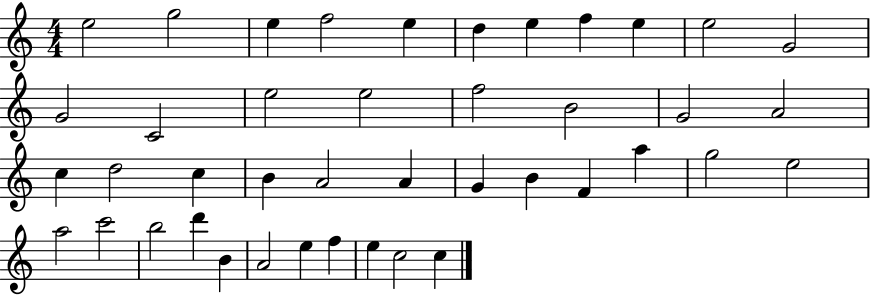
X:1
T:
M:4/4
L:1/8
K:C
e4 g4 | e2 f4 e2 | d2 e2 f2 e2 | e4 G4 |
G4 C4 | e4 e4 | f4 B4 | G4 A4 |
c2 d4 c2 | B2 A4 A2 | G2 B2 F2 a2 | g4 e4 |
a4 c'4 | b4 d'2 B2 | A4 e2 f2 | e2 c4 c2 |]